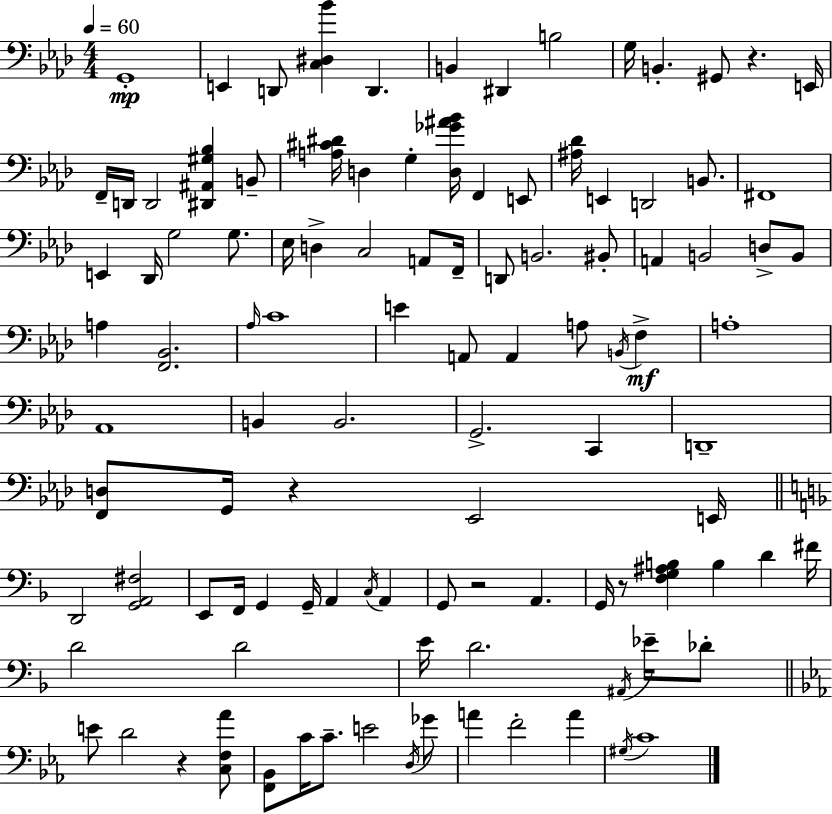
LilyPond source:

{
  \clef bass
  \numericTimeSignature
  \time 4/4
  \key aes \major
  \tempo 4 = 60
  g,1-.\mp | e,4 d,8 <c dis bes'>4 d,4. | b,4 dis,4 b2 | g16 b,4.-. gis,8 r4. e,16 | \break f,16-- d,16 d,2 <dis, ais, gis bes>4 b,8-- | <a cis' dis'>16 d4 g4-. <d ges' ais' bes'>16 f,4 e,8 | <ais des'>16 e,4 d,2 b,8. | fis,1 | \break e,4 des,16 g2 g8. | ees16 d4-> c2 a,8 f,16-- | d,8 b,2. bis,8-. | a,4 b,2 d8-> b,8 | \break a4 <f, bes,>2. | \grace { aes16 } c'1 | e'4 a,8 a,4 a8 \acciaccatura { b,16 }\mf f4-> | a1-. | \break aes,1 | b,4 b,2. | g,2.-> c,4 | d,1-- | \break <f, d>8 g,16 r4 ees,2 e,16 | \bar "||" \break \key d \minor d,2 <g, a, fis>2 | e,8 f,16 g,4 g,16-- a,4 \acciaccatura { c16 } a,4 | g,8 r2 a,4. | g,16 r8 <f g ais b>4 b4 d'4 fis'16 | \break d'2 d'2 | e'16 d'2. \acciaccatura { ais,16 } ees'16-- des'8-. | \bar "||" \break \key ees \major e'8 d'2 r4 <c f aes'>8 | <f, bes,>8 c'16 c'8.-- e'2 \acciaccatura { d16 } ges'8 | a'4 f'2-. a'4 | \acciaccatura { gis16 } c'1 | \break \bar "|."
}